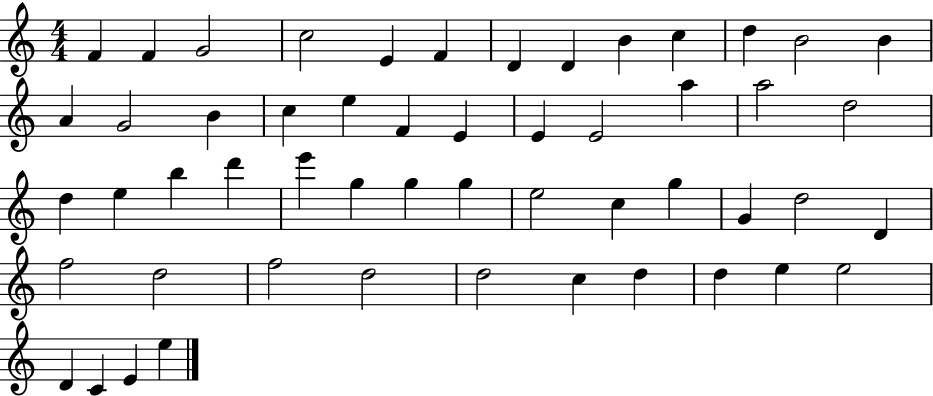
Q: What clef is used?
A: treble